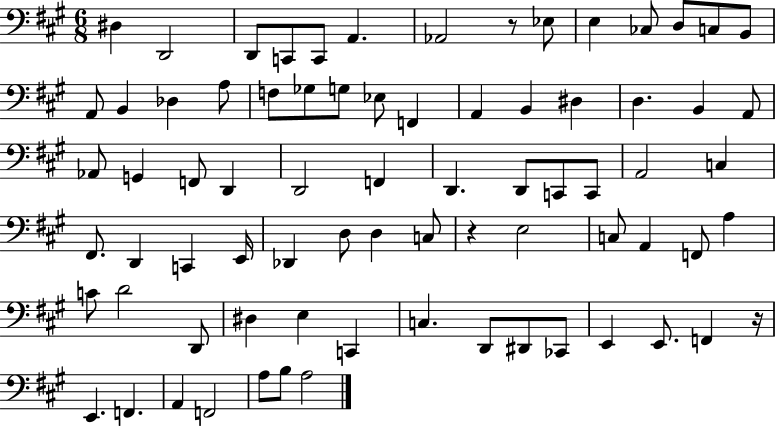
D#3/q D2/h D2/e C2/e C2/e A2/q. Ab2/h R/e Eb3/e E3/q Cb3/e D3/e C3/e B2/e A2/e B2/q Db3/q A3/e F3/e Gb3/e G3/e Eb3/e F2/q A2/q B2/q D#3/q D3/q. B2/q A2/e Ab2/e G2/q F2/e D2/q D2/h F2/q D2/q. D2/e C2/e C2/e A2/h C3/q F#2/e. D2/q C2/q E2/s Db2/q D3/e D3/q C3/e R/q E3/h C3/e A2/q F2/e A3/q C4/e D4/h D2/e D#3/q E3/q C2/q C3/q. D2/e D#2/e Cb2/e E2/q E2/e. F2/q R/s E2/q. F2/q. A2/q F2/h A3/e B3/e A3/h